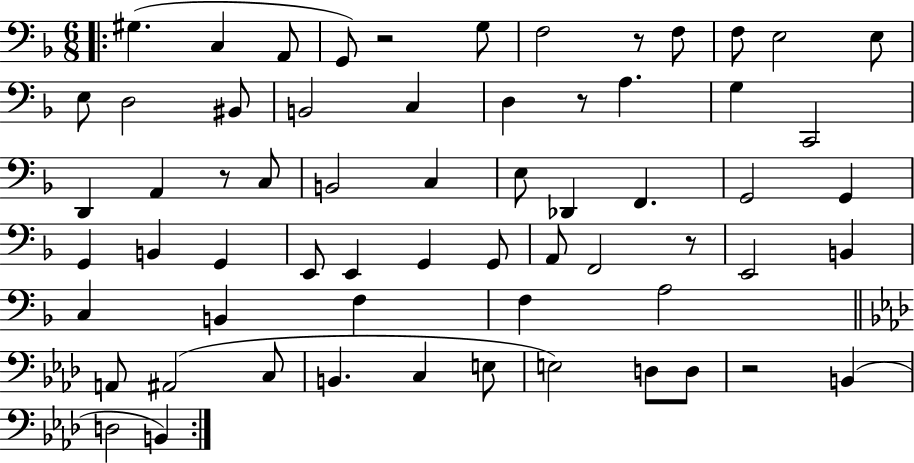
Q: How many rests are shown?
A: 6